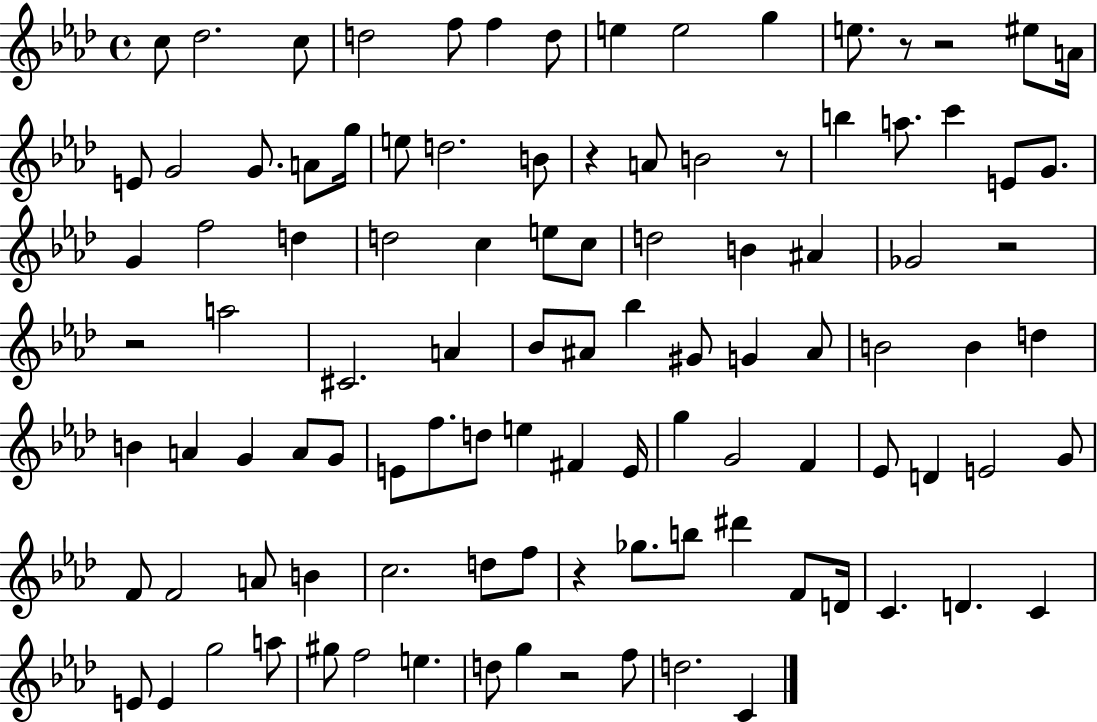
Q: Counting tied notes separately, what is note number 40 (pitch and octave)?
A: A5